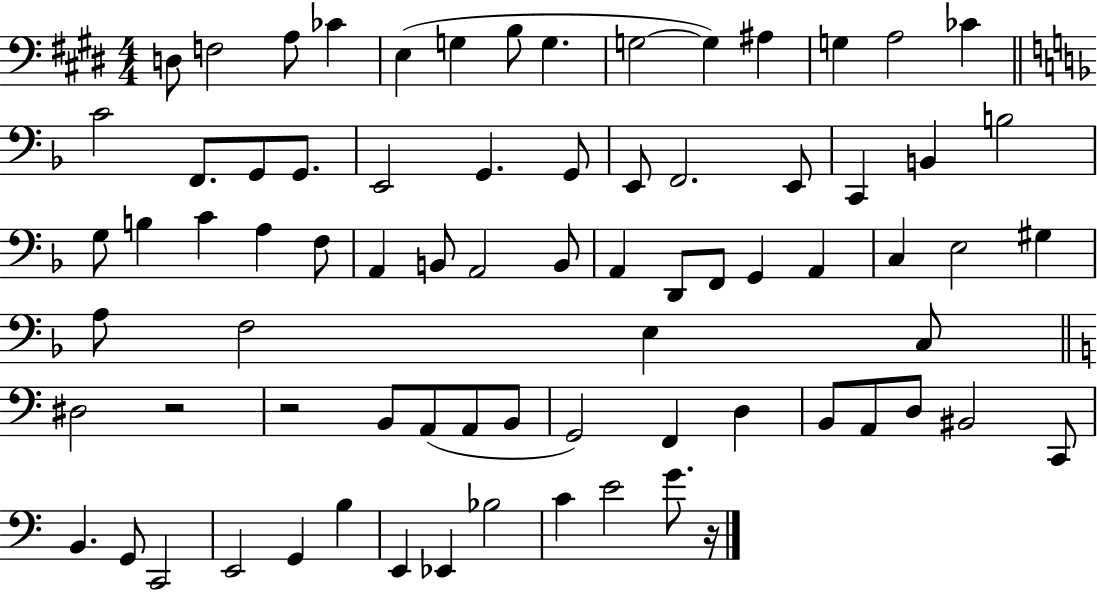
D3/e F3/h A3/e Cb4/q E3/q G3/q B3/e G3/q. G3/h G3/q A#3/q G3/q A3/h Cb4/q C4/h F2/e. G2/e G2/e. E2/h G2/q. G2/e E2/e F2/h. E2/e C2/q B2/q B3/h G3/e B3/q C4/q A3/q F3/e A2/q B2/e A2/h B2/e A2/q D2/e F2/e G2/q A2/q C3/q E3/h G#3/q A3/e F3/h E3/q C3/e D#3/h R/h R/h B2/e A2/e A2/e B2/e G2/h F2/q D3/q B2/e A2/e D3/e B#2/h C2/e B2/q. G2/e C2/h E2/h G2/q B3/q E2/q Eb2/q Bb3/h C4/q E4/h G4/e. R/s